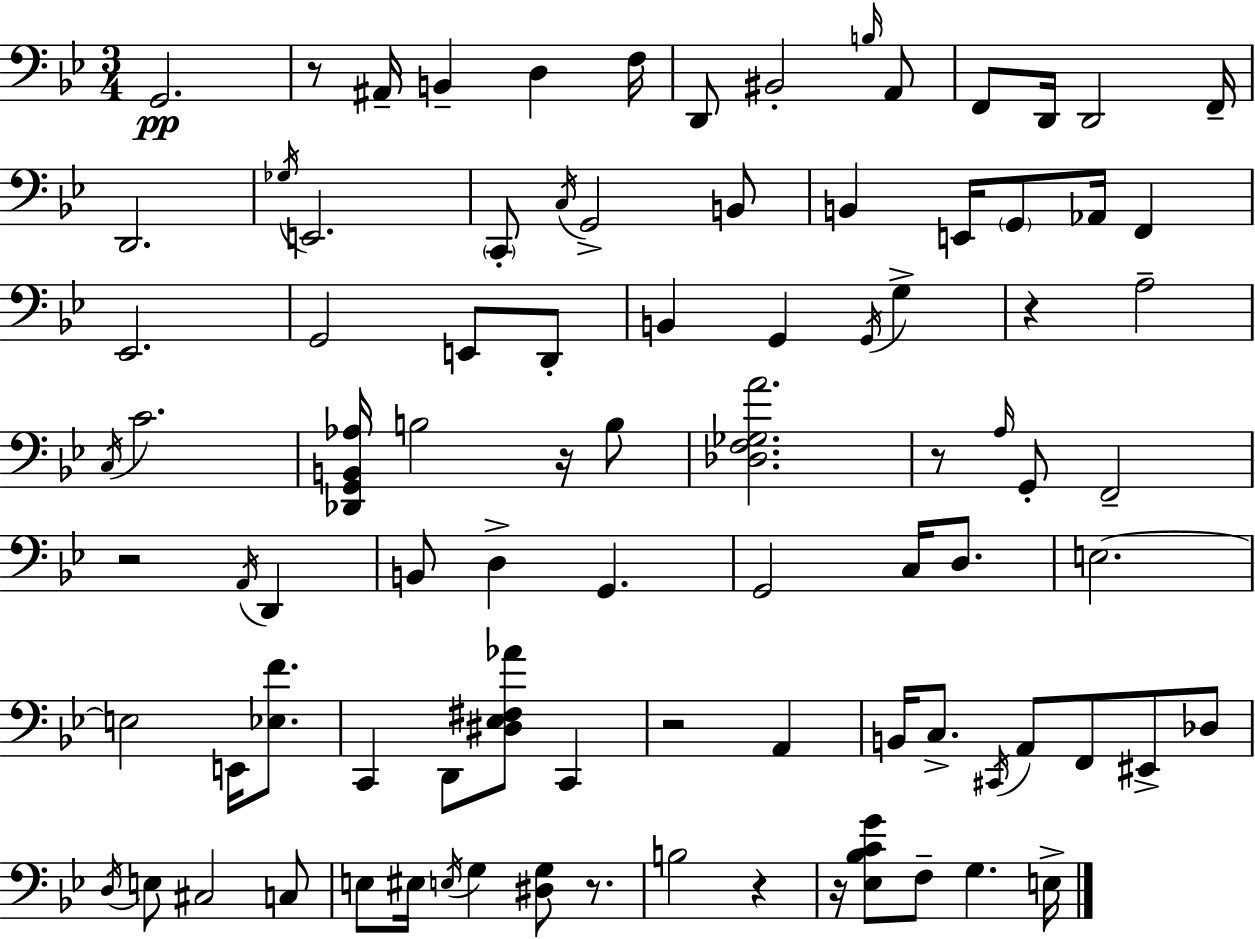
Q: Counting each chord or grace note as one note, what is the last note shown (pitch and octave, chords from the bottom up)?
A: E3